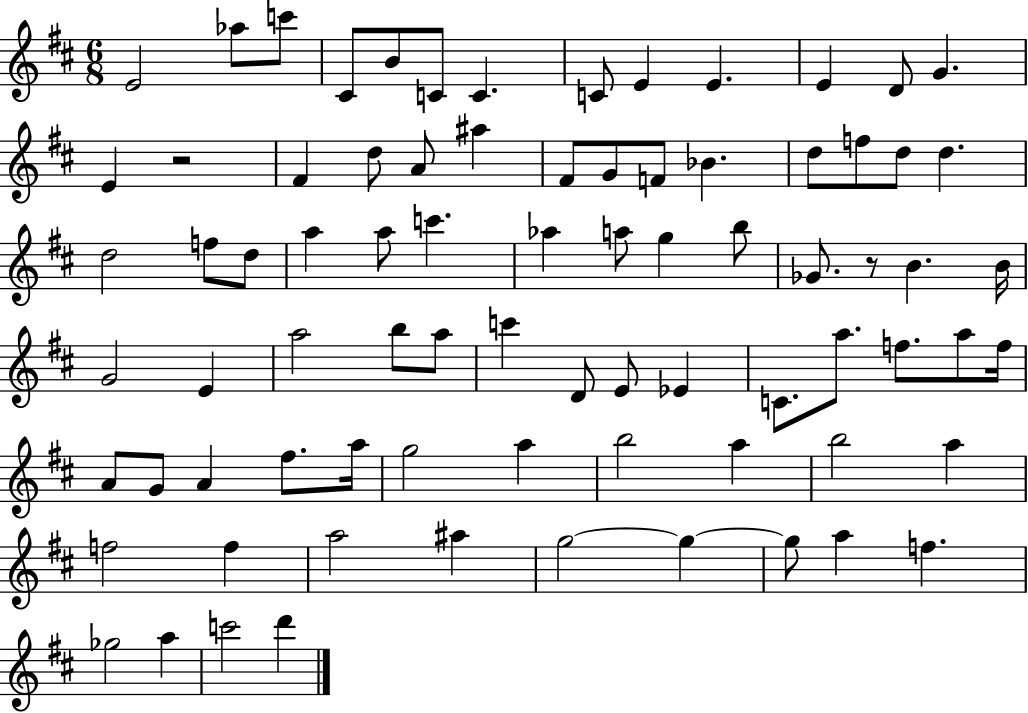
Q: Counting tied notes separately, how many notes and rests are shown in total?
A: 79